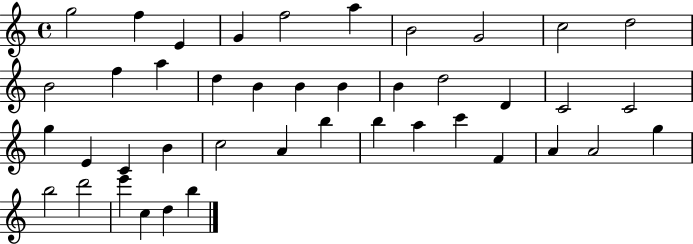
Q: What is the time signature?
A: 4/4